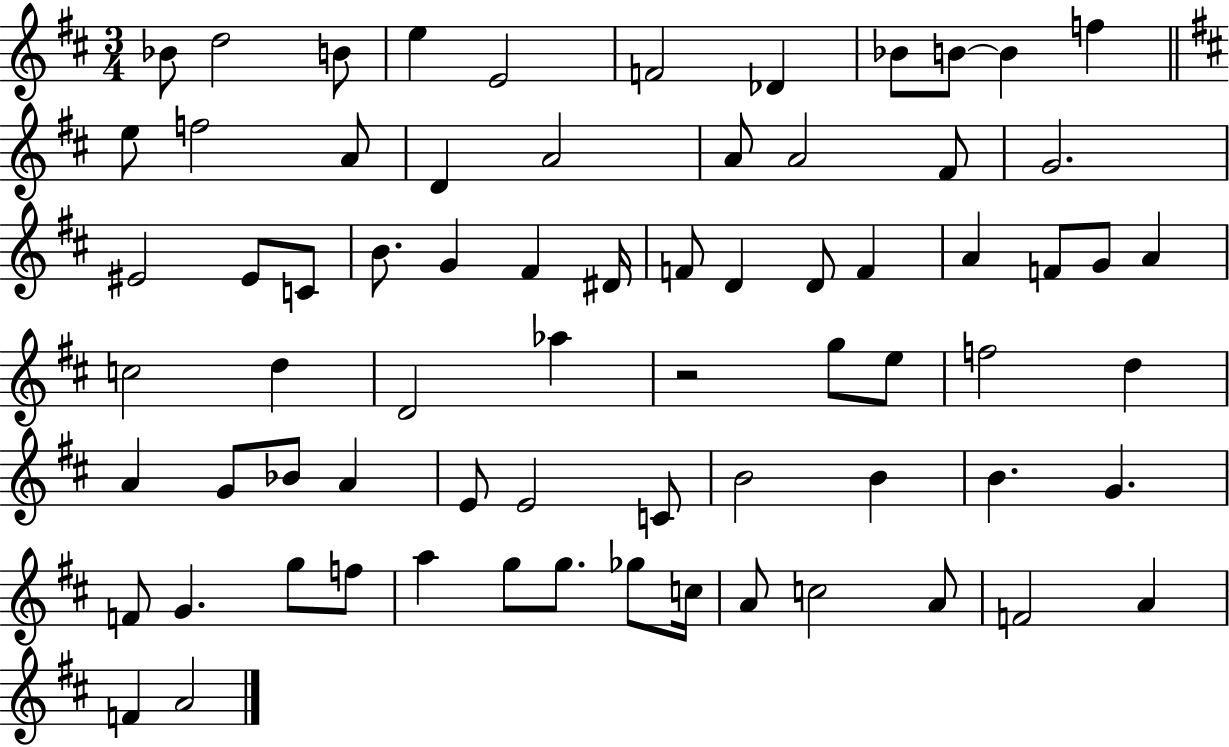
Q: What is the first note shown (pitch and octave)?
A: Bb4